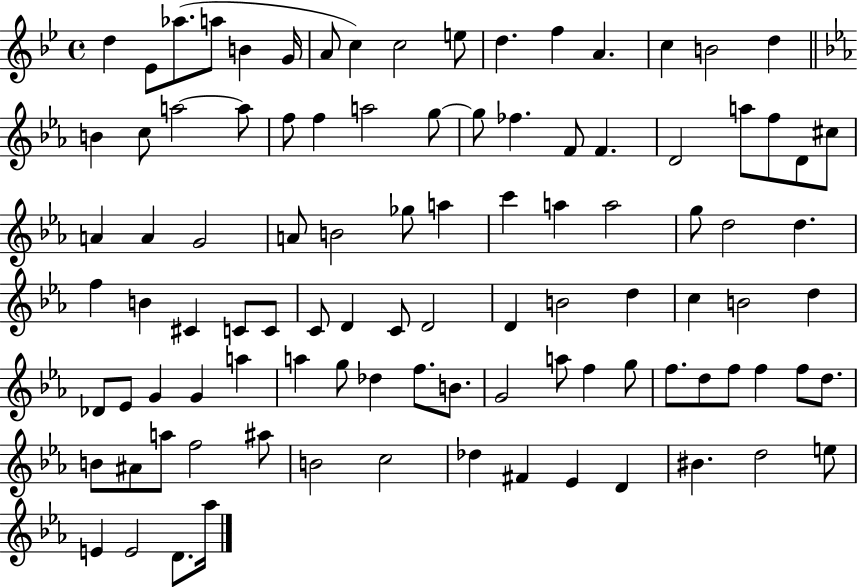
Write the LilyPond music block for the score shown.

{
  \clef treble
  \time 4/4
  \defaultTimeSignature
  \key bes \major
  d''4 ees'8 aes''8.( a''8 b'4 g'16 | a'8 c''4) c''2 e''8 | d''4. f''4 a'4. | c''4 b'2 d''4 | \break \bar "||" \break \key ees \major b'4 c''8 a''2~ a''8 | f''8 f''4 a''2 g''8~ | g''8 fes''4. f'8 f'4. | d'2 a''8 f''8 d'8 cis''8 | \break a'4 a'4 g'2 | a'8 b'2 ges''8 a''4 | c'''4 a''4 a''2 | g''8 d''2 d''4. | \break f''4 b'4 cis'4 c'8 c'8 | c'8 d'4 c'8 d'2 | d'4 b'2 d''4 | c''4 b'2 d''4 | \break des'8 ees'8 g'4 g'4 a''4 | a''4 g''8 des''4 f''8. b'8. | g'2 a''8 f''4 g''8 | f''8. d''8 f''8 f''4 f''8 d''8. | \break b'8 ais'8 a''8 f''2 ais''8 | b'2 c''2 | des''4 fis'4 ees'4 d'4 | bis'4. d''2 e''8 | \break e'4 e'2 d'8. aes''16 | \bar "|."
}